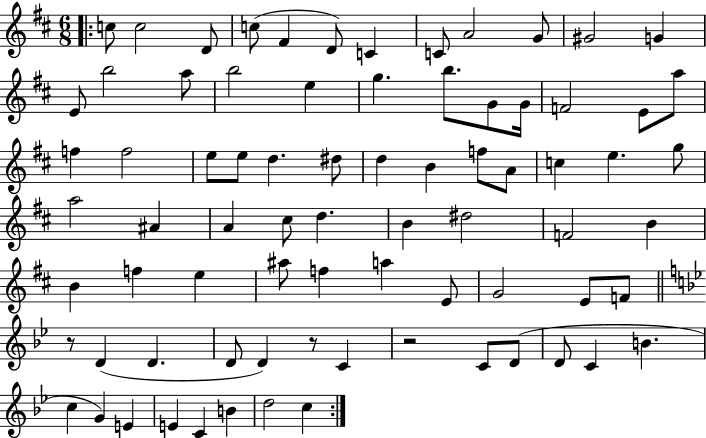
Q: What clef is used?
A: treble